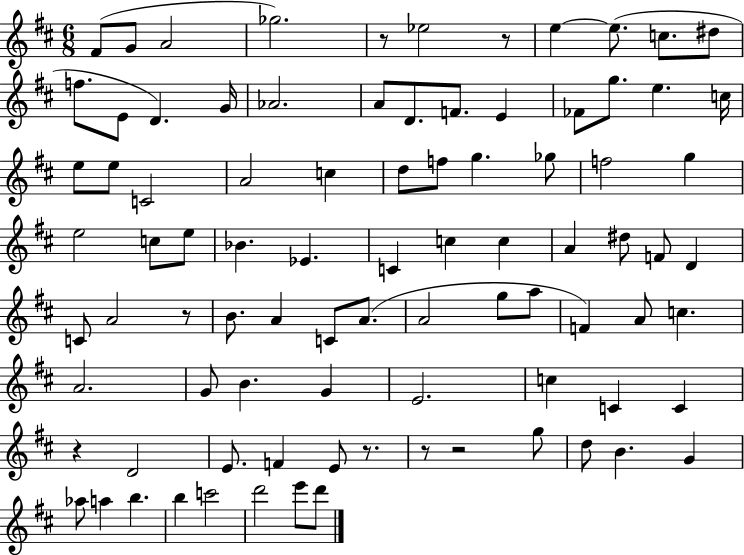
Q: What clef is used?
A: treble